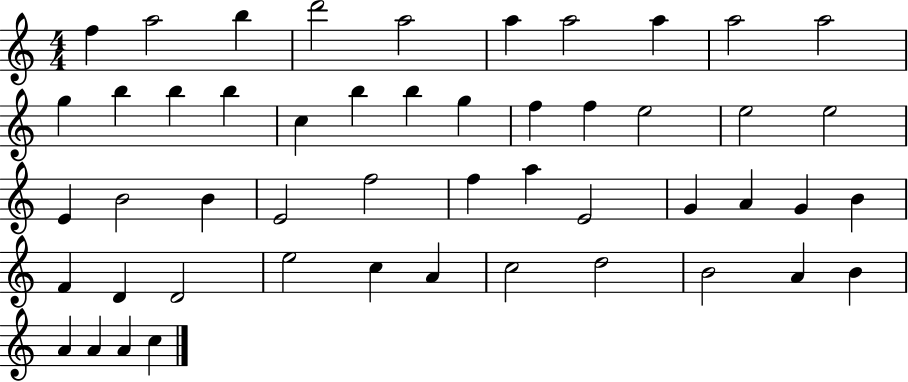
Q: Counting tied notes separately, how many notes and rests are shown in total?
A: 50